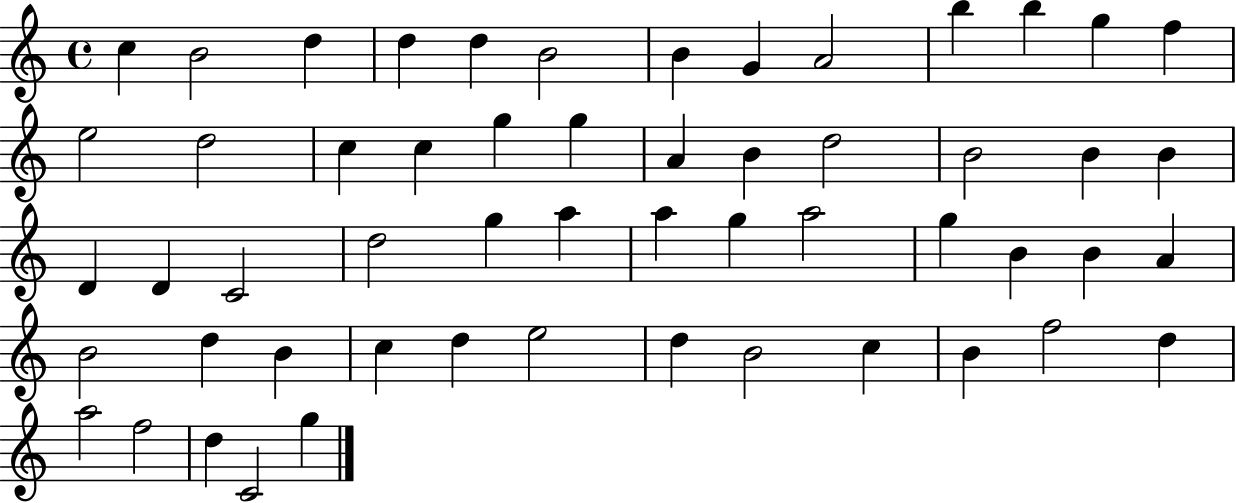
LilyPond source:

{
  \clef treble
  \time 4/4
  \defaultTimeSignature
  \key c \major
  c''4 b'2 d''4 | d''4 d''4 b'2 | b'4 g'4 a'2 | b''4 b''4 g''4 f''4 | \break e''2 d''2 | c''4 c''4 g''4 g''4 | a'4 b'4 d''2 | b'2 b'4 b'4 | \break d'4 d'4 c'2 | d''2 g''4 a''4 | a''4 g''4 a''2 | g''4 b'4 b'4 a'4 | \break b'2 d''4 b'4 | c''4 d''4 e''2 | d''4 b'2 c''4 | b'4 f''2 d''4 | \break a''2 f''2 | d''4 c'2 g''4 | \bar "|."
}